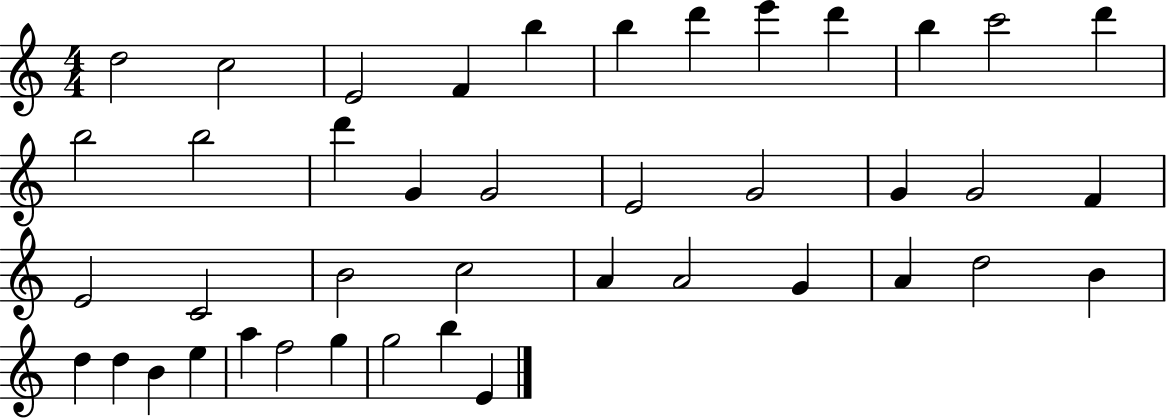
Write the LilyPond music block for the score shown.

{
  \clef treble
  \numericTimeSignature
  \time 4/4
  \key c \major
  d''2 c''2 | e'2 f'4 b''4 | b''4 d'''4 e'''4 d'''4 | b''4 c'''2 d'''4 | \break b''2 b''2 | d'''4 g'4 g'2 | e'2 g'2 | g'4 g'2 f'4 | \break e'2 c'2 | b'2 c''2 | a'4 a'2 g'4 | a'4 d''2 b'4 | \break d''4 d''4 b'4 e''4 | a''4 f''2 g''4 | g''2 b''4 e'4 | \bar "|."
}